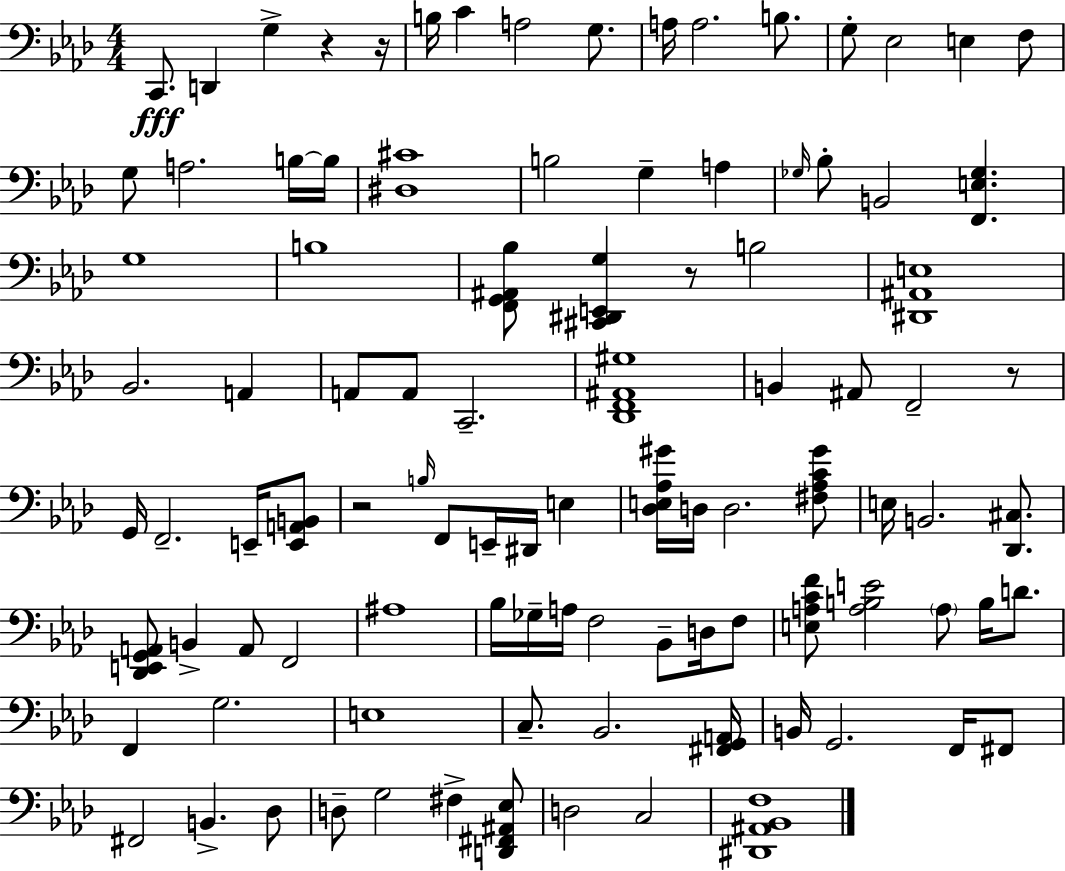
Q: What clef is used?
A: bass